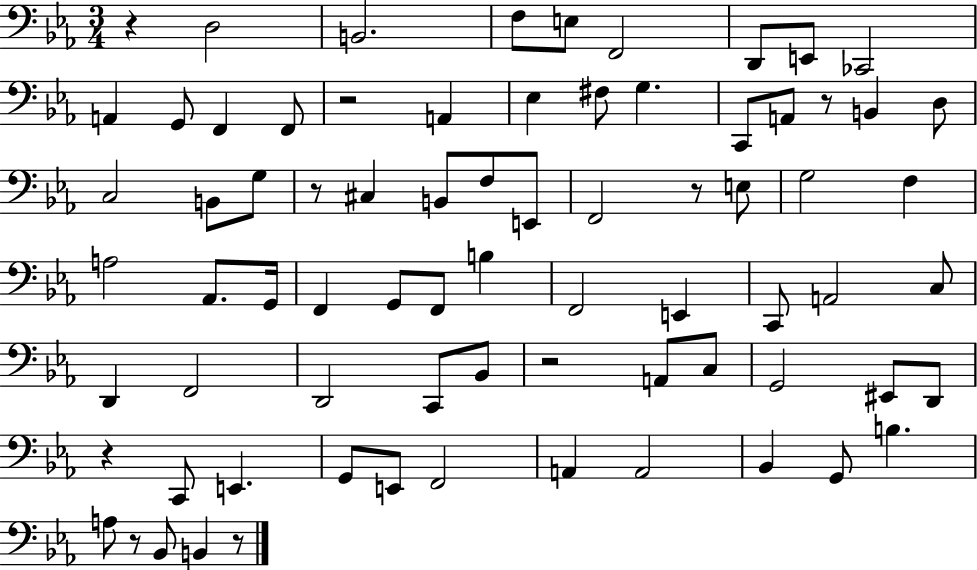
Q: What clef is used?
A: bass